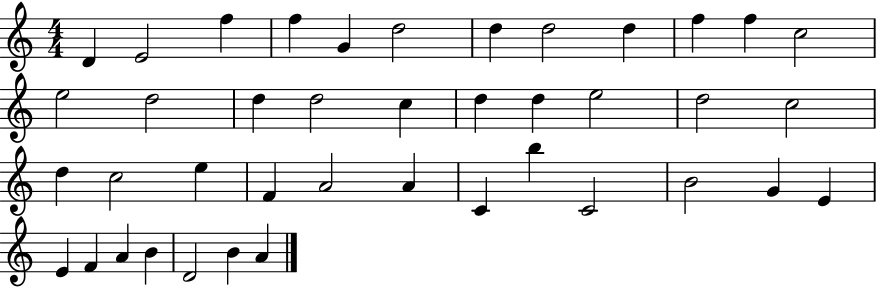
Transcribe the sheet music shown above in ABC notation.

X:1
T:
M:4/4
L:1/8
K:C
D2 E4 f2 | f2 G2 d4 | d2 d4 d2 | f2 f2 c4 |
e4 d4 | d2 d4 c2 | d2 d2 e4 | d4 c4 |
d2 c4 e2 | F2 A4 A2 | C2 b2 C4 | B4 G2 E2 |
E2 F2 A2 B2 | D4 B2 A2 |]